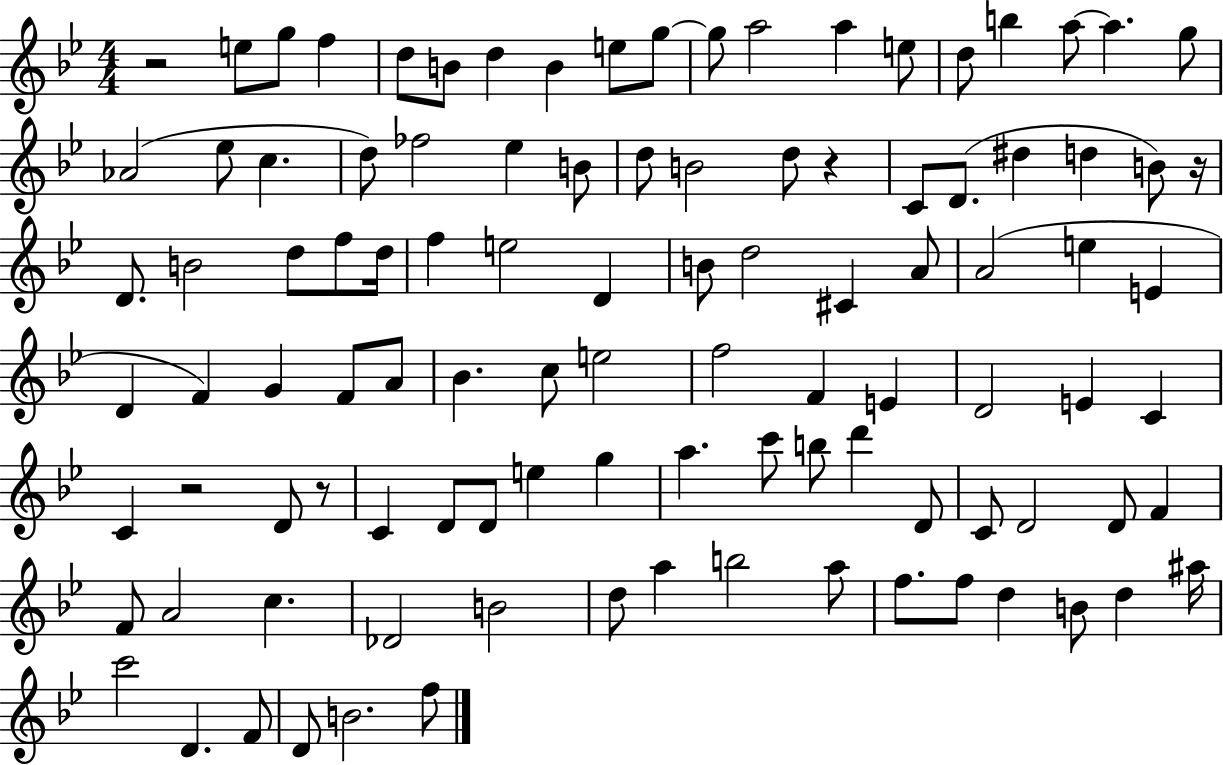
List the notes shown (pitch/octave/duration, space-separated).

R/h E5/e G5/e F5/q D5/e B4/e D5/q B4/q E5/e G5/e G5/e A5/h A5/q E5/e D5/e B5/q A5/e A5/q. G5/e Ab4/h Eb5/e C5/q. D5/e Fb5/h Eb5/q B4/e D5/e B4/h D5/e R/q C4/e D4/e. D#5/q D5/q B4/e R/s D4/e. B4/h D5/e F5/e D5/s F5/q E5/h D4/q B4/e D5/h C#4/q A4/e A4/h E5/q E4/q D4/q F4/q G4/q F4/e A4/e Bb4/q. C5/e E5/h F5/h F4/q E4/q D4/h E4/q C4/q C4/q R/h D4/e R/e C4/q D4/e D4/e E5/q G5/q A5/q. C6/e B5/e D6/q D4/e C4/e D4/h D4/e F4/q F4/e A4/h C5/q. Db4/h B4/h D5/e A5/q B5/h A5/e F5/e. F5/e D5/q B4/e D5/q A#5/s C6/h D4/q. F4/e D4/e B4/h. F5/e